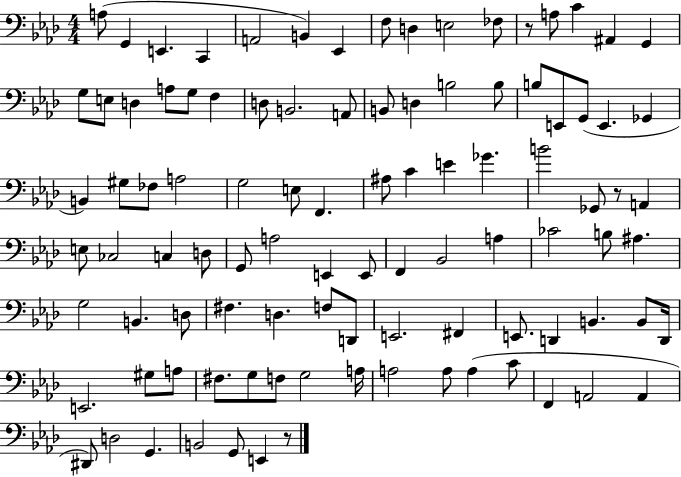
X:1
T:
M:4/4
L:1/8
K:Ab clef=bass
(=A, G,,2 =E,,3 C,,2 | =A,,4 =B,,2) E,,2 | F, =D,2 =E,4 _F, | z =A, C2 ^A,,2 G,,2 |
G, =E, =D,2 =A, G, F,2 | =D, =B,,6 =A,, | =B,, =D,2 =B,4 =B, | =B, =E,, (G,, =E,,3 _G,,2 |
=B,,2) ^G, _F, =A,4 | G,4 =E, F,,3 | ^A, C2 =E2 _G3 | =B4 _G,, z =A,,2 |
=E, _C,4 =C,2 =D, | G,, =A,4 =E,,2 =E,, | F,,2 B,,4 =A,2 | _C4 =B, ^A,3 |
G,4 =B,,3 =D, | ^F,3 =D,3 =F, =D,, | =E,,6 ^F,,2 | =E,,3/2 =D,,2 =B,,3 =B,, =D,,/2 |
=E,,6 ^G, =A, | ^F,3/2 G, =F, G,4 =A,/2 | =A,4 =A, (=A,2 C | F,,2 =A,,4 =A,,2 |
^D,,) =D,4 G,,3 | =B,,4 G,, =E,,2 z |]